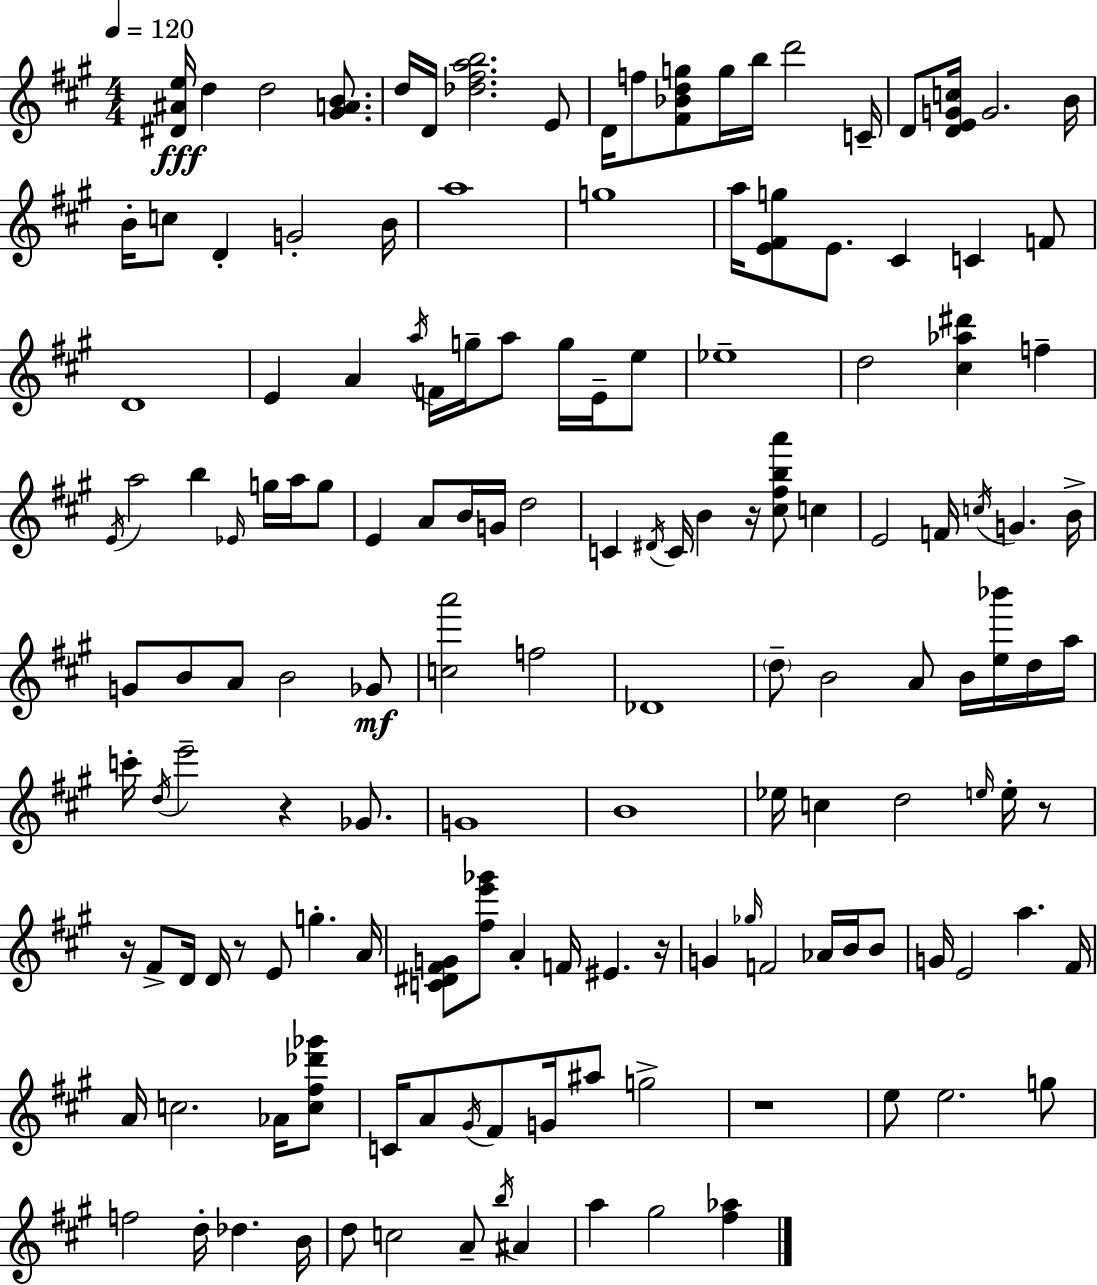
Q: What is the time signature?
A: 4/4